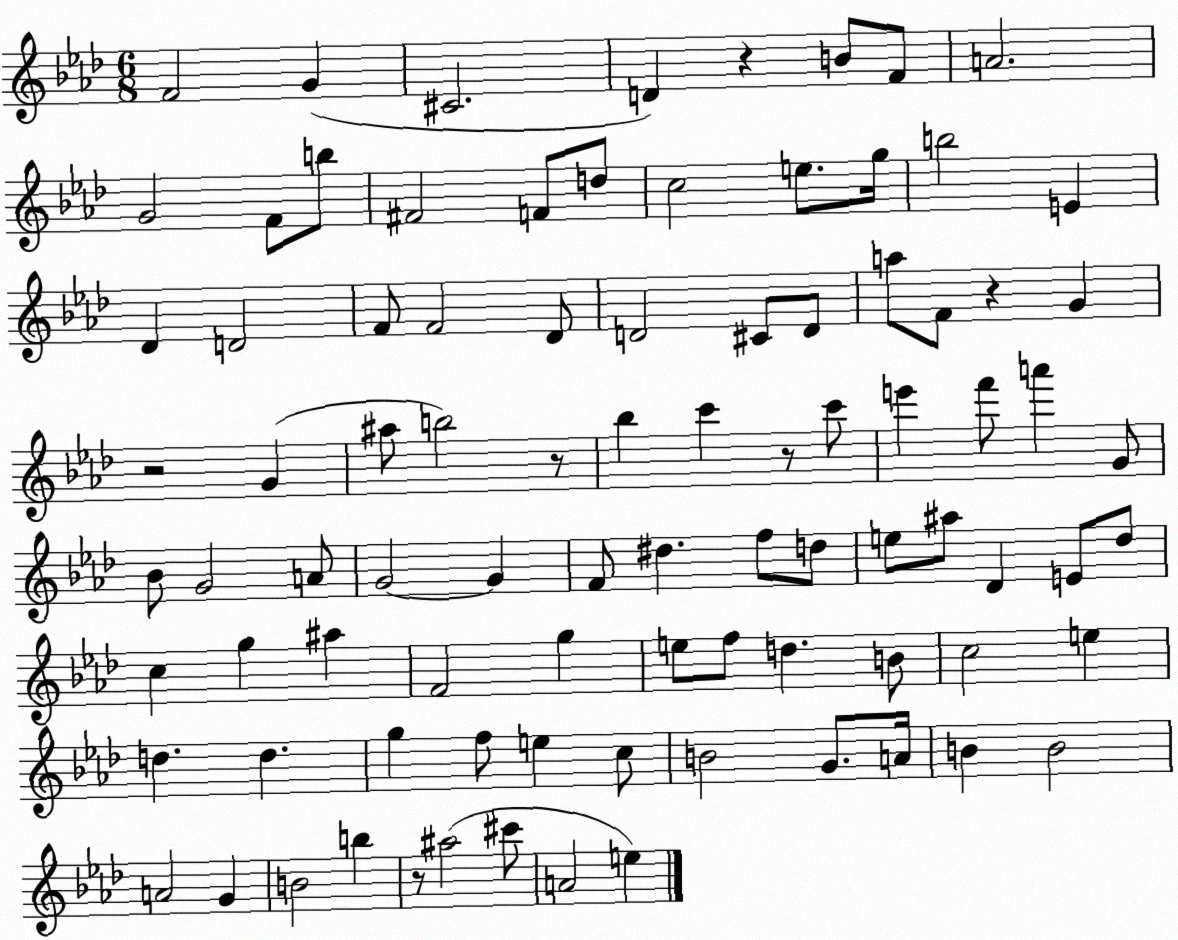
X:1
T:
M:6/8
L:1/8
K:Ab
F4 (G2 | ^C6 | =D2) z2 =B F | =A6 |
G4 F =b | ^F4 =F =d | c4 =e3/2 g/2 | =b4 =E2 |
D2 =D4 | F F4 D | =D4 ^C =D | =a F z2 G2 |
z4 (G2 | ^a =b4) z | b2 c'2 z c' | =e'2 f' =a'2 G |
B G4 =A | G4- G2 | F ^d3 f =d | =e ^a D2 =E d |
c2 g2 ^a2 | F4 g2 | =e f =d3 =B | c4 =e2 |
=d3 =d3 | g2 f =e2 c | =B4 G3/2 =A/2 | =B2 =B4 |
=A4 G2 | =B4 =b2 | z (^a4 ^c' | =A4 =e2) |]